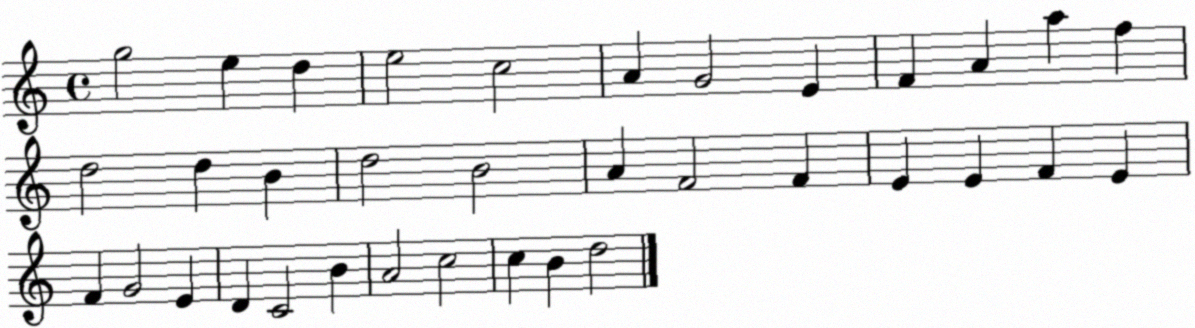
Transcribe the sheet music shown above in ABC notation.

X:1
T:
M:C
L:1/8
K:C
g4 e2 d2 | e4 c4 | A2 G4 E2 | F2 A2 a2 f2 |
d4 d2 B2 | d4 B4 | A2 F4 F2 | E2 E2 F2 E2 |
F2 G4 E2 | D2 C4 B2 | A4 c4 | c2 B2 d4 |]